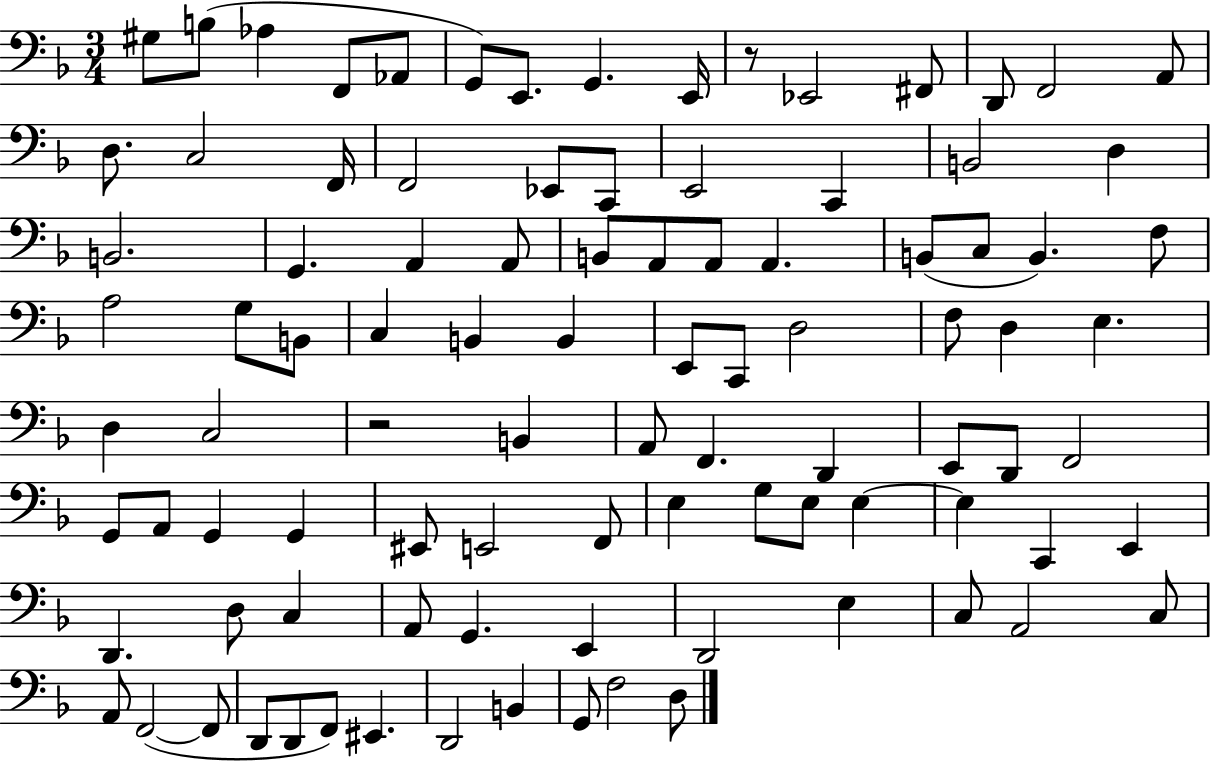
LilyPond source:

{
  \clef bass
  \numericTimeSignature
  \time 3/4
  \key f \major
  gis8 b8( aes4 f,8 aes,8 | g,8) e,8. g,4. e,16 | r8 ees,2 fis,8 | d,8 f,2 a,8 | \break d8. c2 f,16 | f,2 ees,8 c,8 | e,2 c,4 | b,2 d4 | \break b,2. | g,4. a,4 a,8 | b,8 a,8 a,8 a,4. | b,8( c8 b,4.) f8 | \break a2 g8 b,8 | c4 b,4 b,4 | e,8 c,8 d2 | f8 d4 e4. | \break d4 c2 | r2 b,4 | a,8 f,4. d,4 | e,8 d,8 f,2 | \break g,8 a,8 g,4 g,4 | eis,8 e,2 f,8 | e4 g8 e8 e4~ | e4 c,4 e,4 | \break d,4. d8 c4 | a,8 g,4. e,4 | d,2 e4 | c8 a,2 c8 | \break a,8 f,2~( f,8 | d,8 d,8 f,8) eis,4. | d,2 b,4 | g,8 f2 d8 | \break \bar "|."
}